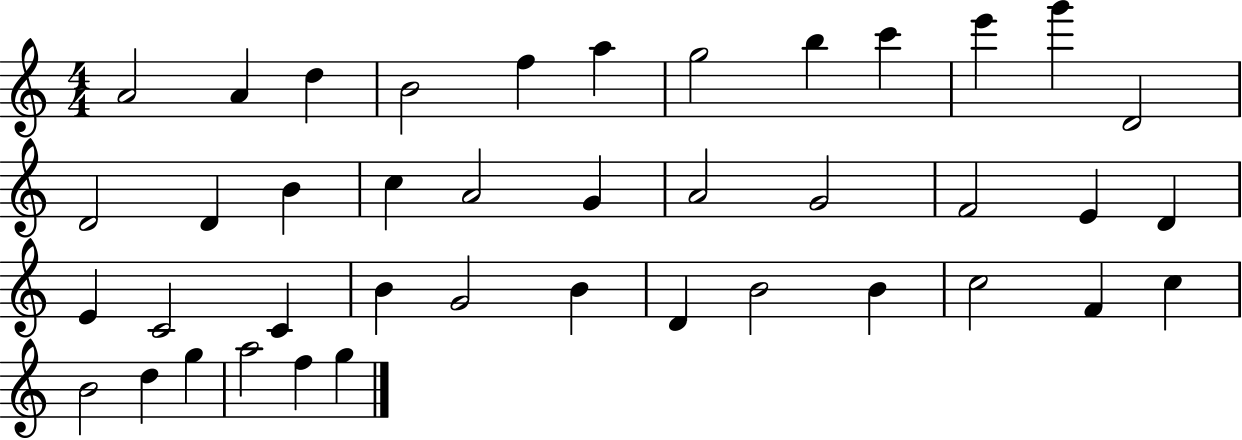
X:1
T:
M:4/4
L:1/8
K:C
A4 A2 d2 | B4 f2 a2 | g4 b2 c'2 | e'2 g'2 D4 |
D4 D2 B2 | c2 A4 G2 | A4 G4 | F4 E2 D2 |
E2 C4 C2 | B2 G4 B2 | D2 B4 B2 | c4 F2 c2 |
B4 d2 g2 | a4 f2 g2 |]